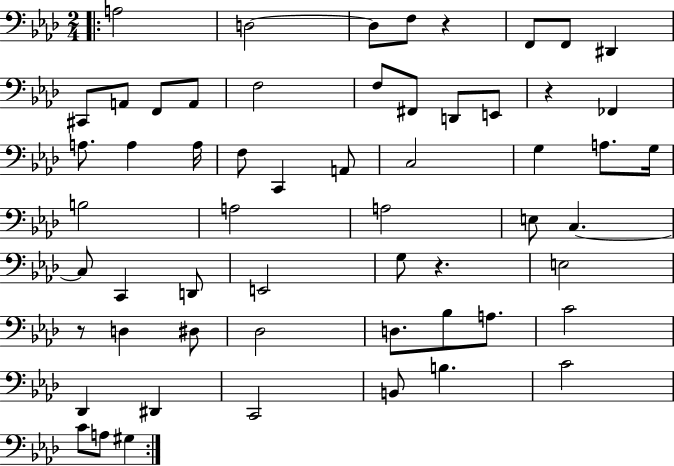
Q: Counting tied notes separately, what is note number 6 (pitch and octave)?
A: F2